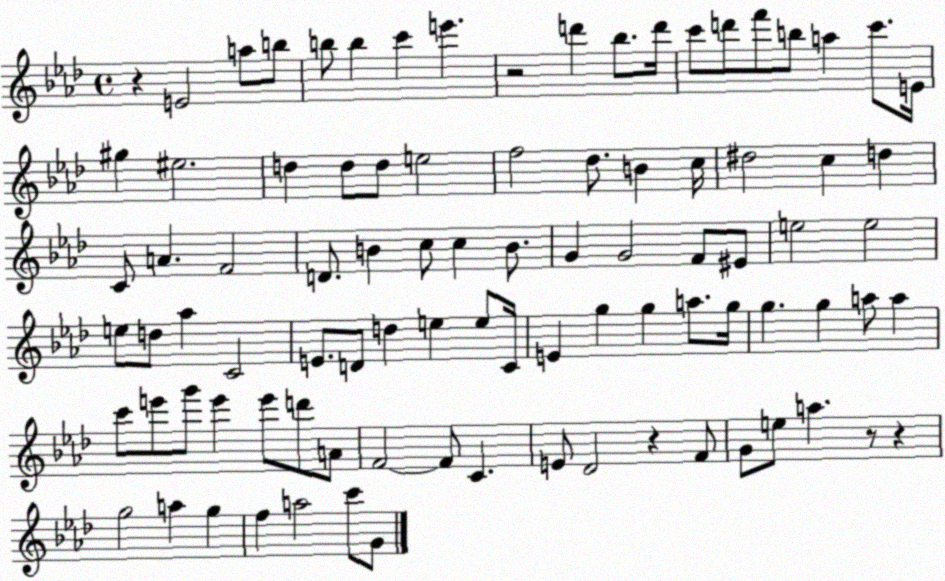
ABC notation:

X:1
T:
M:C
L:1/8
K:Ab
z2 =E4 =a =b | =b =b2 c'2 =e'3 | z4 =d'2 b3/2 =d'/2 | c' =d' f' =b =a2 c'3/2 =E/2 |
^g2 ^e6 | =d2 =d =d =e4 | f4 d3/2 =B2 c/2 | ^d4 c2 =d2 |
C =A3 F4 | =D3/2 =B2 c c2 =B3/2 | G2 G4 F ^E | =e4 =e4 |
=e =d a2 C4 | =E3/2 =D =d2 =e2 =e C/2 | =E2 g2 g2 =a3/2 g/2 | g3 g2 =a =a2 |
c' =e' g' =e'2 =e' =d' =A | F4- F C3 | =E D4 z2 F | G =e =a3 z z2 |
g4 =a2 g2 | f2 =a4 c' G |]